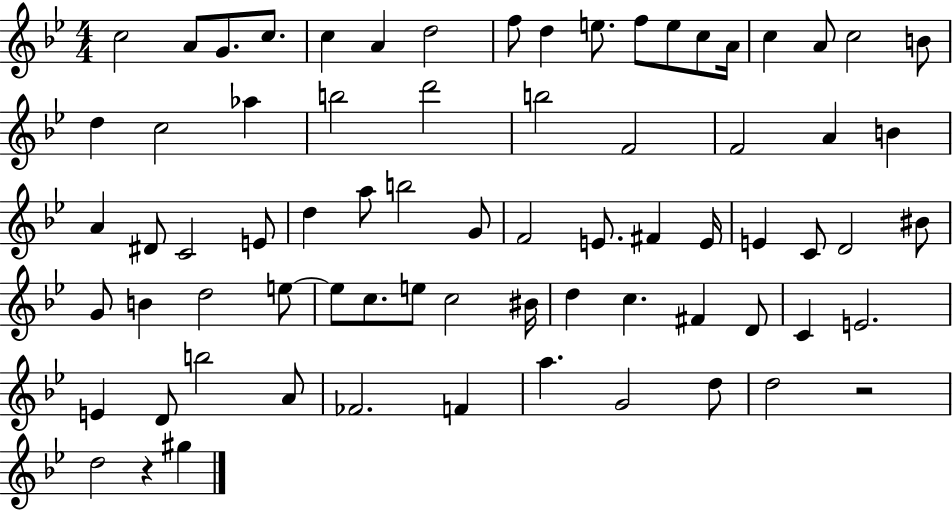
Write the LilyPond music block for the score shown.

{
  \clef treble
  \numericTimeSignature
  \time 4/4
  \key bes \major
  c''2 a'8 g'8. c''8. | c''4 a'4 d''2 | f''8 d''4 e''8. f''8 e''8 c''8 a'16 | c''4 a'8 c''2 b'8 | \break d''4 c''2 aes''4 | b''2 d'''2 | b''2 f'2 | f'2 a'4 b'4 | \break a'4 dis'8 c'2 e'8 | d''4 a''8 b''2 g'8 | f'2 e'8. fis'4 e'16 | e'4 c'8 d'2 bis'8 | \break g'8 b'4 d''2 e''8~ | e''8 c''8. e''8 c''2 bis'16 | d''4 c''4. fis'4 d'8 | c'4 e'2. | \break e'4 d'8 b''2 a'8 | fes'2. f'4 | a''4. g'2 d''8 | d''2 r2 | \break d''2 r4 gis''4 | \bar "|."
}